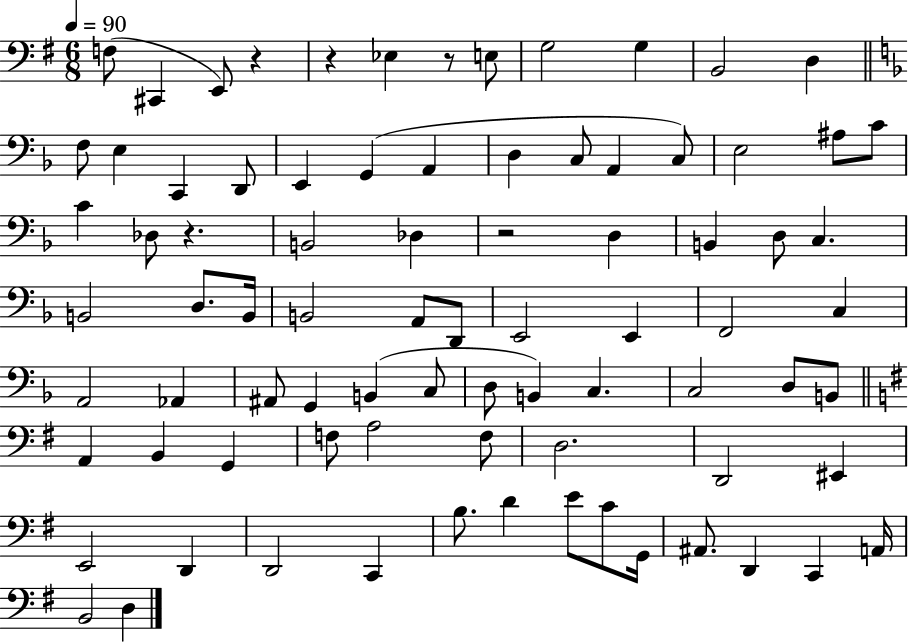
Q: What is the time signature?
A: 6/8